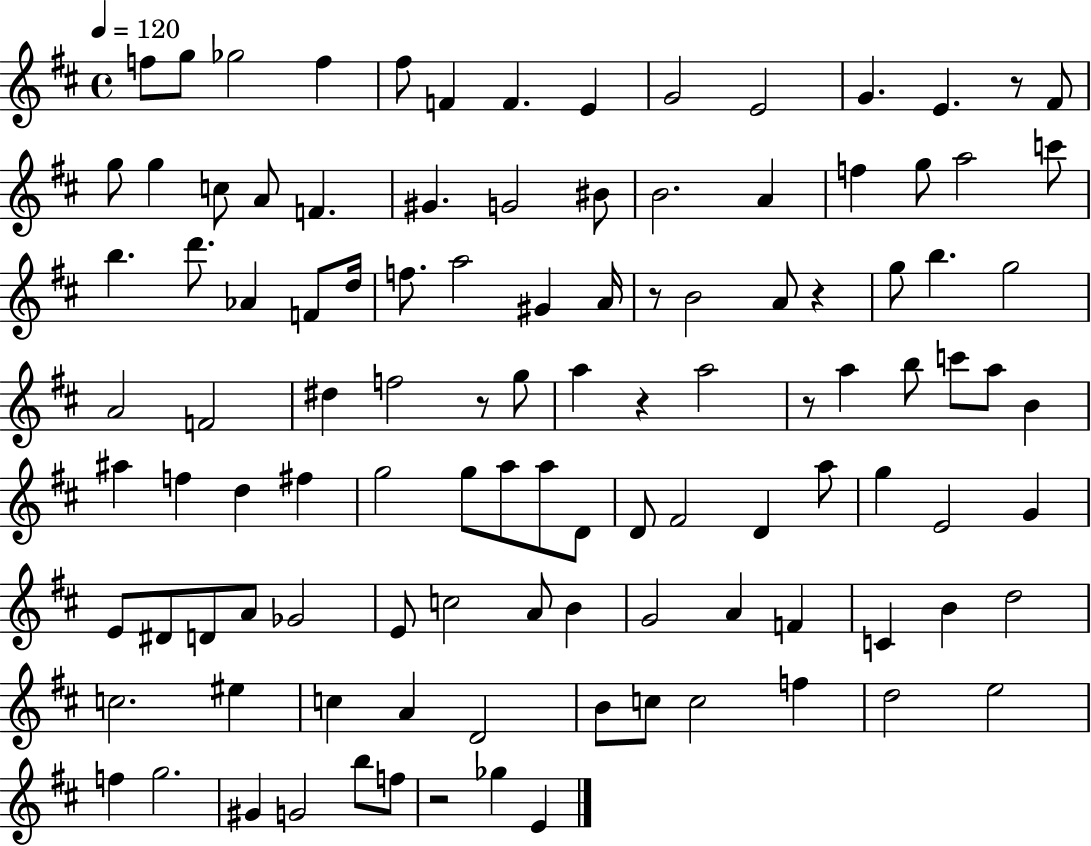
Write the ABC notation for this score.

X:1
T:
M:C
L:1/8
Q:1/4=120
K:D
=f g _g4 =f2 | f =F2 =F3 E2 | G4 E4 | G3 E3 z F |
g g2 =c A =F3 | ^G3 =G4 ^B | B6 A2 | =f2 g a4 =c' |
b3 d'3/2 _A2 =F d/2 | =f3/2 a4 ^G2 A/2 | z B4 A z2 | g b3 g4 |
A4 =F4 | ^d2 =f4 z g | a2 z2 a4 | z a2 b =c' a B2 |
^a2 =f2 d2 ^f2 | g4 g a a D | D F4 D2 a | g2 E4 G2 |
E ^D =D A _G4 | E =c4 A B2 | G4 A2 =F2 | =C2 B2 d4 |
=c6 ^e2 | =c2 A2 D4 | B =c =c4 =f2 | d4 e4 |
=f2 g6 | ^G2 =G4 b =f | z4 _g2 E2 |]